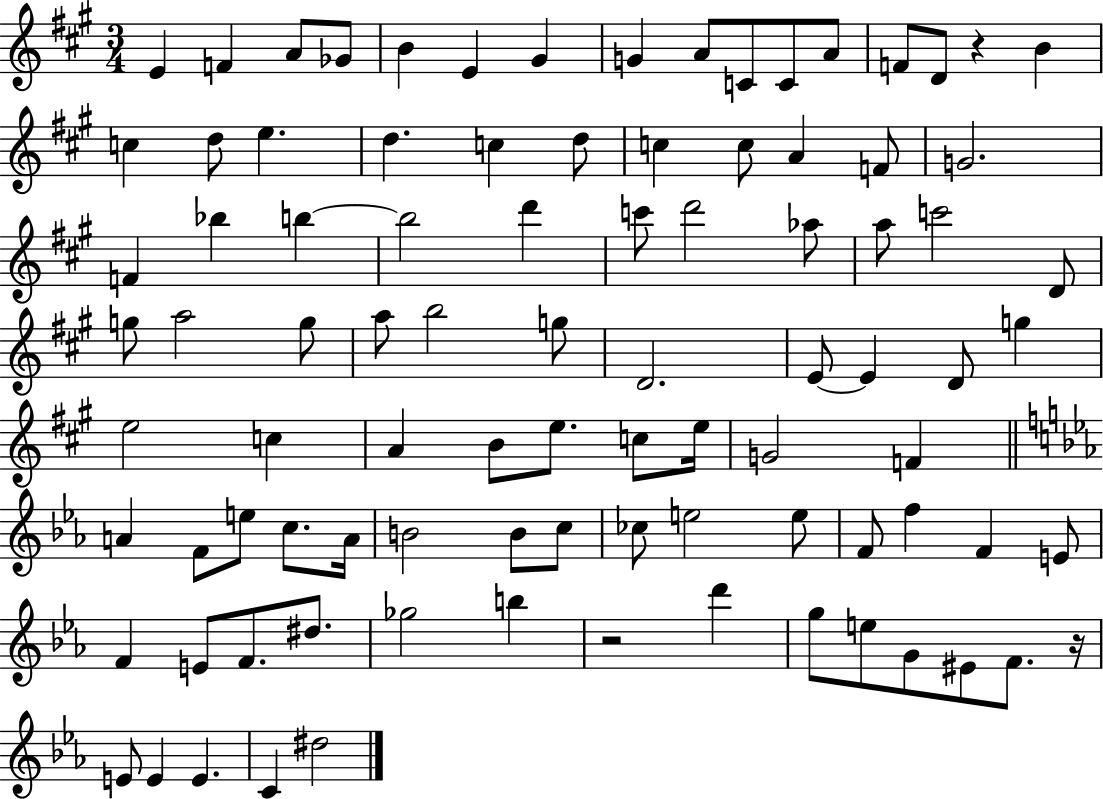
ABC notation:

X:1
T:
M:3/4
L:1/8
K:A
E2 =F2 A _G | B2 E2 G2 | =G2 A =C =C A | =F D z2 B2 |
=c2 d e3 | d3 =c2 d | =c2 =c A2 =F | =G6 |
=F2 _b2 =b2- | b4 d'2 | =c' d'4 _a | a =c'4 D |
=g a4 =g | a b4 =g | D6 | E- E2 D =g2 |
e4 =c2 | A2 B e3/2 =c e/2 | =G4 =F2 ||
K:Eb
=A2 F =e c3/2 =A/2 | =B4 =B c | _c =e4 =e | F f2 F2 =E |
F2 =E F3/2 ^d3/2 | _g4 =b2 | z4 d'2 | g =e G ^E F3/2 z/2 |
=E =E2 =E3 | C2 ^d4 |]